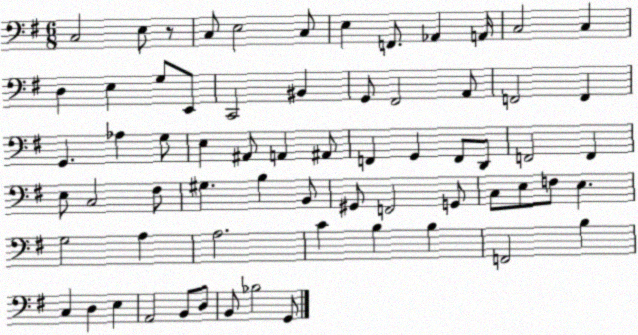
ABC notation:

X:1
T:
M:6/8
L:1/8
K:G clef=bass
C,4 E, z | C, E,4 C, | E,2 =F,,3/2 _A,,2 =A,,/2 | C,4 C,2 |
D,2 E,2 G, E,, | C,,4 ^B,,2 | G,, F,,4 A,, | =F,,4 =F,,2 |
G,,3 _A,2 G, | E,2 ^A,, =A,,2 ^A,, | =F,,2 G,,2 =F,, D,, | =F,,4 =F,,2 |
E, C,4 F, | ^G,3 B,2 B,, | ^G,, =F,,4 =G,, | C, E, =F, E,3 |
G,4 A,2 | A,6 | C2 B,2 B,2 | =F,,4 B,2 |
C,2 D,2 E,2 | A,,4 B,, D, | B,, _B,4 G,, |]